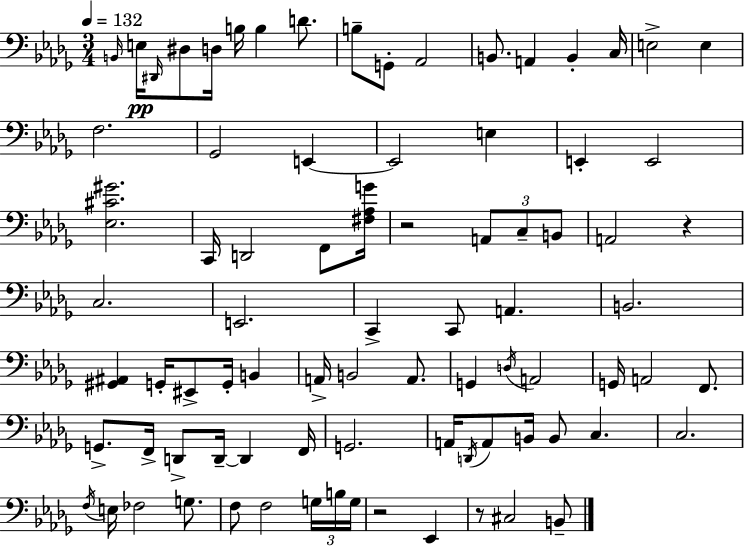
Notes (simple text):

{B2/s} E3/s {D#2/s} D#3/e D3/s B3/s B3/q D4/e. B3/e G2/e Ab2/h B2/e. A2/q B2/q C3/s E3/h E3/q F3/h. Gb2/h E2/q E2/h E3/q E2/q E2/h [Eb3,C#4,G#4]/h. C2/s D2/h F2/e [F#3,Ab3,G4]/s R/h 3(A2/e C3/e B2/e) A2/h R/q C3/h. E2/h. C2/q C2/e A2/q. B2/h. [G#2,A#2]/q G2/s E#2/e G2/s B2/q A2/s B2/h A2/e. G2/q {D3/s} A2/h G2/s A2/h F2/e. G2/e. F2/s D2/e D2/s D2/q F2/s G2/h. A2/s {D2/s} A2/e B2/s B2/e C3/q. C3/h. {F3/s} E3/s Fb3/h G3/e. F3/e F3/h 3(G3/s B3/s G3/s) R/h Eb2/q R/e C#3/h B2/e